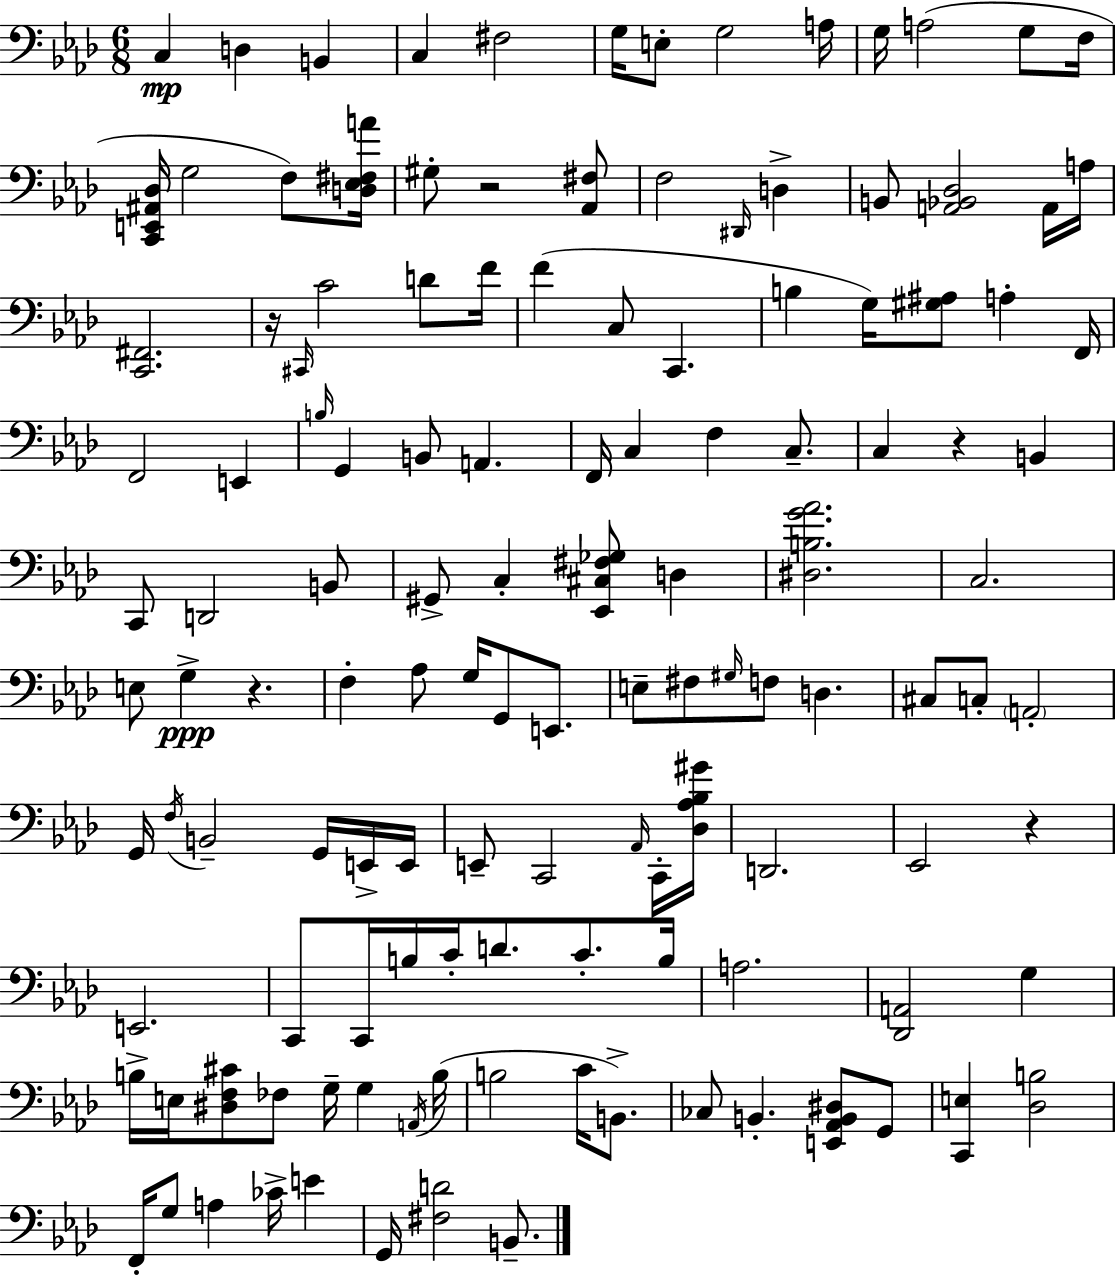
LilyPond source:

{
  \clef bass
  \numericTimeSignature
  \time 6/8
  \key aes \major
  c4\mp d4 b,4 | c4 fis2 | g16 e8-. g2 a16 | g16 a2( g8 f16 | \break <c, e, ais, des>16 g2 f8) <d ees fis a'>16 | gis8-. r2 <aes, fis>8 | f2 \grace { dis,16 } d4-> | b,8 <a, bes, des>2 a,16 a16 | \break <c, fis,>2. | r16 \grace { cis,16 } c'2 d'8 f'16 | f'4( c8 c,4. | b4 g16) <gis ais>8 a4-. f,16 | \break f,2 e,4 | \grace { b16 } g,4 b,8 a,4. | f,16 c4 f4 c8.-- | c4 r4 b,4 | \break c,8 d,2 b,8 | gis,8-> c4-. <ees, cis fis ges>8 d4 | <dis b g' aes'>2. | c2. | \break e8 g4->\ppp r4. | f4-. aes8 g16 g,8 e,8. | e8-- fis8 \grace { gis16 } f8 d4. | cis8 c8-. \parenthesize a,2-. | \break g,16 \acciaccatura { f16 } b,2-- g,16 e,16-> e,16 | e,8-- c,2 \grace { aes,16 } c,16-. <des aes bes gis'>16 | d,2. | ees,2 r4 | \break e,2. | c,8 c,16 b16 c'16-. d'8. c'8.-. b16 | a2. | <des, a,>2 g4 | \break b16-> e16 <dis f cis'>8 fes8 g16-- g4 \acciaccatura { a,16 }( b16 | b2 c'16 b,8.->) | ces8 b,4.-. <e, aes, b, dis>8 g,8 | <c, e>4 <des b>2 | \break f,16-. g8 a4 ces'16-> e'4 | g,16 <fis d'>2 b,8.-- | \bar "|."
}